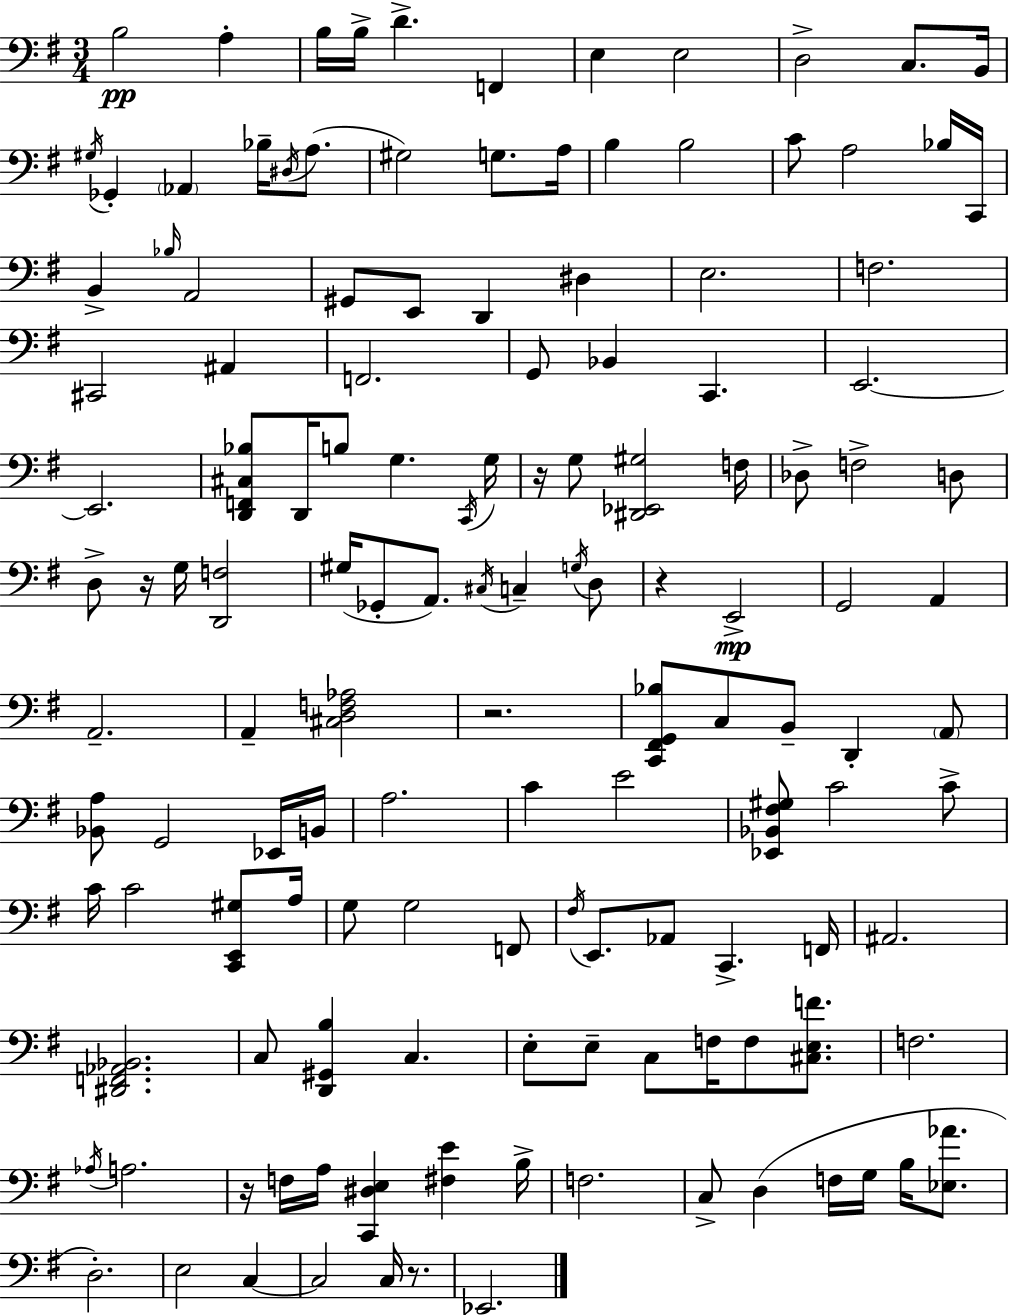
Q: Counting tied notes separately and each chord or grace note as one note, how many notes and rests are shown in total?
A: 136